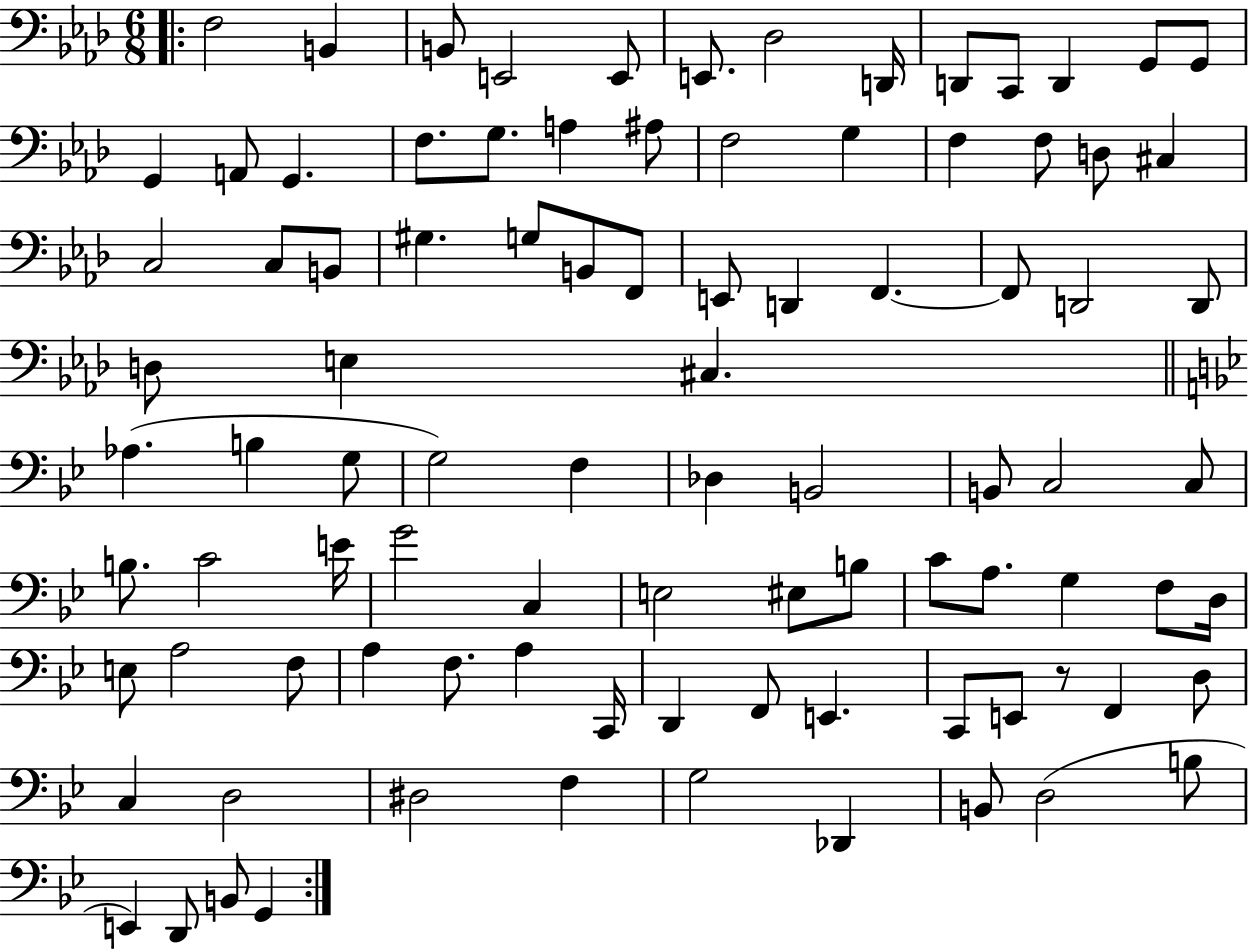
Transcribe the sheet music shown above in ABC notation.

X:1
T:
M:6/8
L:1/8
K:Ab clef=bass
|: F,4 =B,,2 | =B,, =E,,4 =E,, | =E,,3/2 D,4 =D,,/2 | =D,, C,, =D,,2 G,, G,, |
G,,2 =A,, G,,3 | F,3/2 G,3/2 =A,2 ^A, | F,4 G,2 | F,2 F, =D, ^C,2 |
C,4 C, =B,, | ^G,3 =G, =B,, F,, | =E,, =D,,2 F,,3- | F,, =D,,4 =D,, |
=D, =E,2 ^C,3 ||
K:Bb clef=bass
(_A,3 =B,2 G, | G,4) F,2 | _D,2 =B,,4 | =B,, C,4 C, |
=B,3/2 C4 =E/2 | G4 C,2 | =E,4 ^E, =B, | C A,3/2 G,2 F, D,/2 |
=E, A,4 F, | A,2 F,3/2 A,2 C,,/2 | D,,2 F,, =E,,3 | C,, =E,, z F,,2 D, |
C,2 D,4 | ^D,4 F,2 | G,4 _D,,2 | =B,, (D,4 =B, |
=E,,2) D,, =B,, G,,2 :|